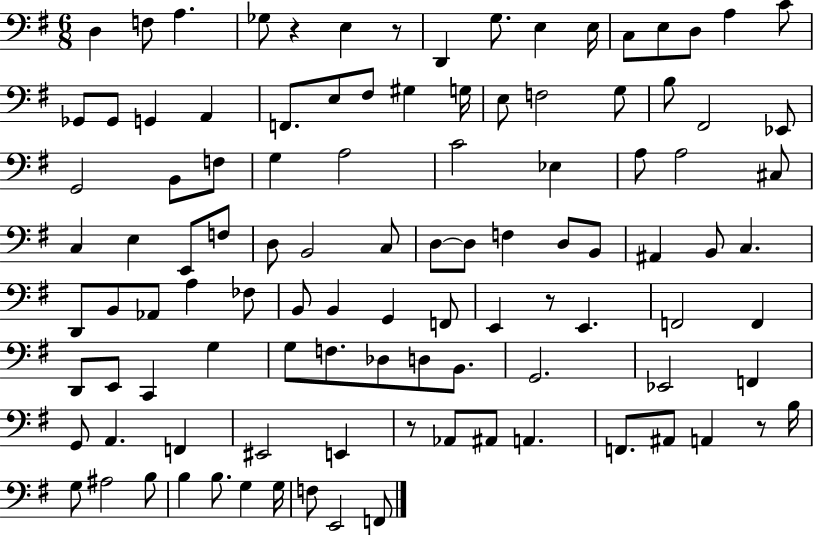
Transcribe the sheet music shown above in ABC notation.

X:1
T:
M:6/8
L:1/8
K:G clef=bass
D,2 =F, A,3 | _G, z2 E,2 z | D,,2 G,3/2 E,2 E,/2 | C, E, D, A,2 C |
_G,, _G,, =G,,2 A,,2 | =F,,3/2 E, ^F, ^G,2 =G,/2 | E, =F,4 G, | B, F,,4 _E,, |
G,,4 B,, =F, | G,2 A,4 | C4 _E,2 | A, A,4 ^C, |
C,2 E,2 E,, =F, | D, B,,4 C, | D,- D, =F,2 D, B,, | ^A,,2 B,, C,3 |
D,, B,, _A,, =A,2 _F, | B,, B,,2 G,,2 =F,, | E,,2 z E,,3 | =F,,4 =F,,2 |
D,, E,, C,,2 G,2 | G, =F,3/2 _D, =D, B,,3/2 | G,,6 | _E,,4 =F,,2 |
G,, A,,3 =F,,2 | ^E,,4 =E,,2 | z _A,, ^A,, =A,,3 | =F,,3/2 ^A,, =A,,2 z B,/2 |
G, ^A,4 B, | B,2 B,3/2 G,2 G,/2 | =F, E,,4 =F,, |]